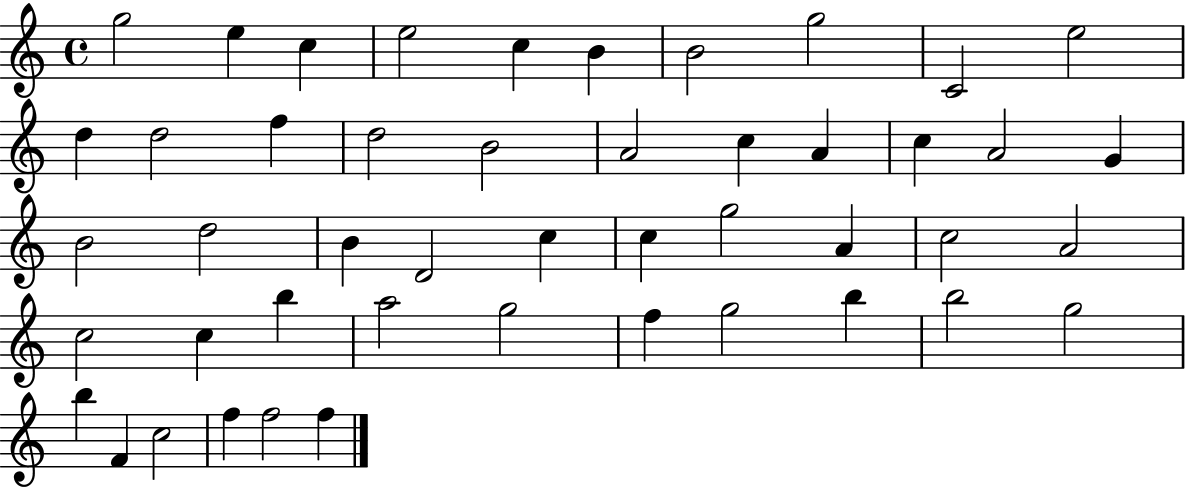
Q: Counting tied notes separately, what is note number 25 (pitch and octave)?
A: D4